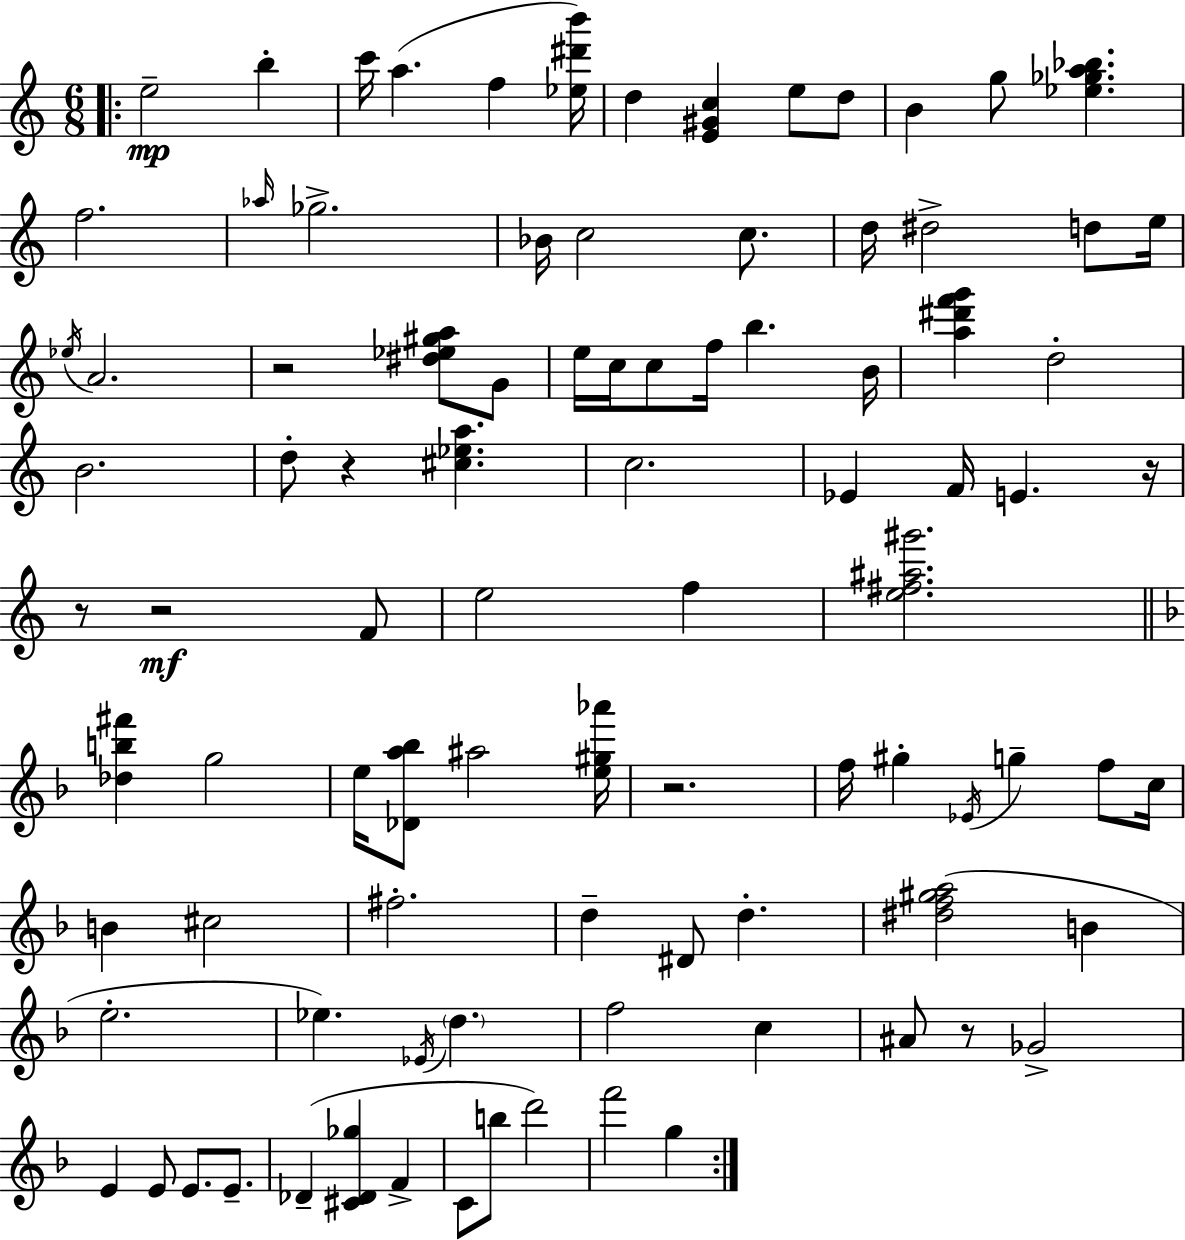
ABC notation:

X:1
T:
M:6/8
L:1/8
K:C
|: !mp!!tenuto!e4 .b2 | c'/2 (a3 f2 [_e^d'b']/2) | d2 [E^Gc]2 e d | B2 g [_e_ga_b]3 |
f6 | {_a/2} !accent!_g6 | _B/2 c4 c3/2 | d/2 !accent!^d4 =d e/2 |
{/_e/2} A6 | z4 [^d_e^ga] =G | e/2 c/2 c f/2 b3 B/2 | [a^d'f'g']2 .=d4 |
B6 | .d z2 [^c_ea]3 | c6 | _E2 F/2 =E3 z/2 |
z !mf!z4 F | e4 f2 | [e^f^a^g']6 ||
K:Dm
[_d=b^f']2 g4 | e/2 [_Dab] ^a4 [e^g_a']/2 | z6 | f/2 .^g2 {/_E/2} !tenuto!=g2 f c/2 |
=B2 ^c4 | .^f6 | !tenuto!d2 ^D .=d3 | ([^df^ga]4 =B2 |
.e6 | _e3) {/_E/2} d3 | f4 c2 | ^A z !accent!_G4 |
E2 E E3/2 !tenuto!E3/2 | (!tenuto!_D2 [^C_D_g]2 !accent!F2 | C =b d'4) | f'4 g2 :|